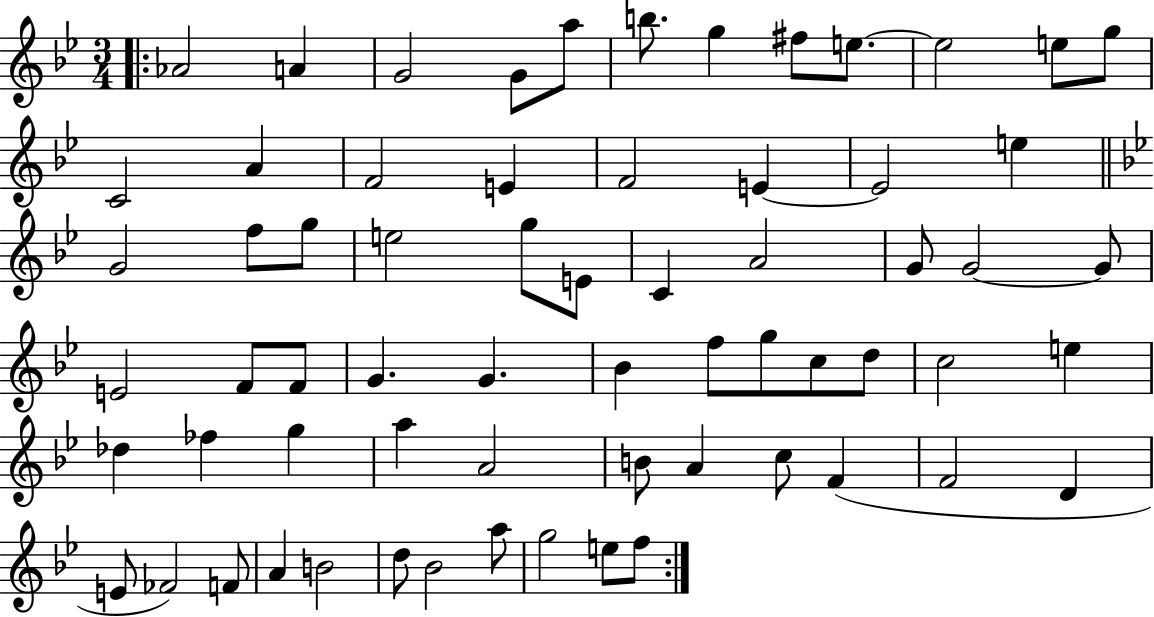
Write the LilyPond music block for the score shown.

{
  \clef treble
  \numericTimeSignature
  \time 3/4
  \key bes \major
  \repeat volta 2 { \bar ".|:" aes'2 a'4 | g'2 g'8 a''8 | b''8. g''4 fis''8 e''8.~ | e''2 e''8 g''8 | \break c'2 a'4 | f'2 e'4 | f'2 e'4~ | e'2 e''4 | \break \bar "||" \break \key bes \major g'2 f''8 g''8 | e''2 g''8 e'8 | c'4 a'2 | g'8 g'2~ g'8 | \break e'2 f'8 f'8 | g'4. g'4. | bes'4 f''8 g''8 c''8 d''8 | c''2 e''4 | \break des''4 fes''4 g''4 | a''4 a'2 | b'8 a'4 c''8 f'4( | f'2 d'4 | \break e'8 fes'2) f'8 | a'4 b'2 | d''8 bes'2 a''8 | g''2 e''8 f''8 | \break }
}